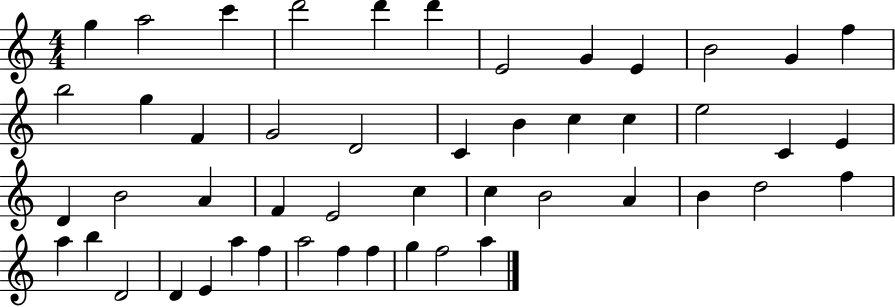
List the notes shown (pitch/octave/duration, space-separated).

G5/q A5/h C6/q D6/h D6/q D6/q E4/h G4/q E4/q B4/h G4/q F5/q B5/h G5/q F4/q G4/h D4/h C4/q B4/q C5/q C5/q E5/h C4/q E4/q D4/q B4/h A4/q F4/q E4/h C5/q C5/q B4/h A4/q B4/q D5/h F5/q A5/q B5/q D4/h D4/q E4/q A5/q F5/q A5/h F5/q F5/q G5/q F5/h A5/q